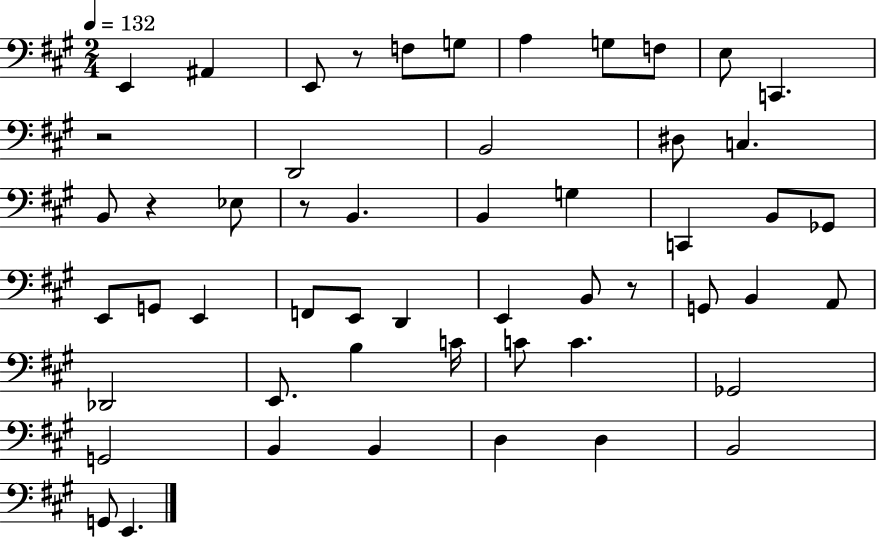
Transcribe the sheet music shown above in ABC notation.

X:1
T:
M:2/4
L:1/8
Q:1/4=132
K:A clef=bass
E,,2 ^A,,2 | E,, z =F, =G, | A,2 =G, =F, | E, =C,,3 |
z4 | D,,4 | B,,4 | ^D, =C,3 |
B,, z2 _E, | z B,,3 | B,,2 =G,2 | =C,,2 B,, _G,, |
E,, =G,, E,,2 | =F,, E,, D,,2 | E,,2 B,, z | =G,, B,,2 A,, |
_D,,4 | E,,3/2 B,2 =C/2 | =C =C3 | _G,,4 |
=G,,4 | B,,2 B,,2 | D,2 D,2 | B,,4 |
=G,, E,,3 |]